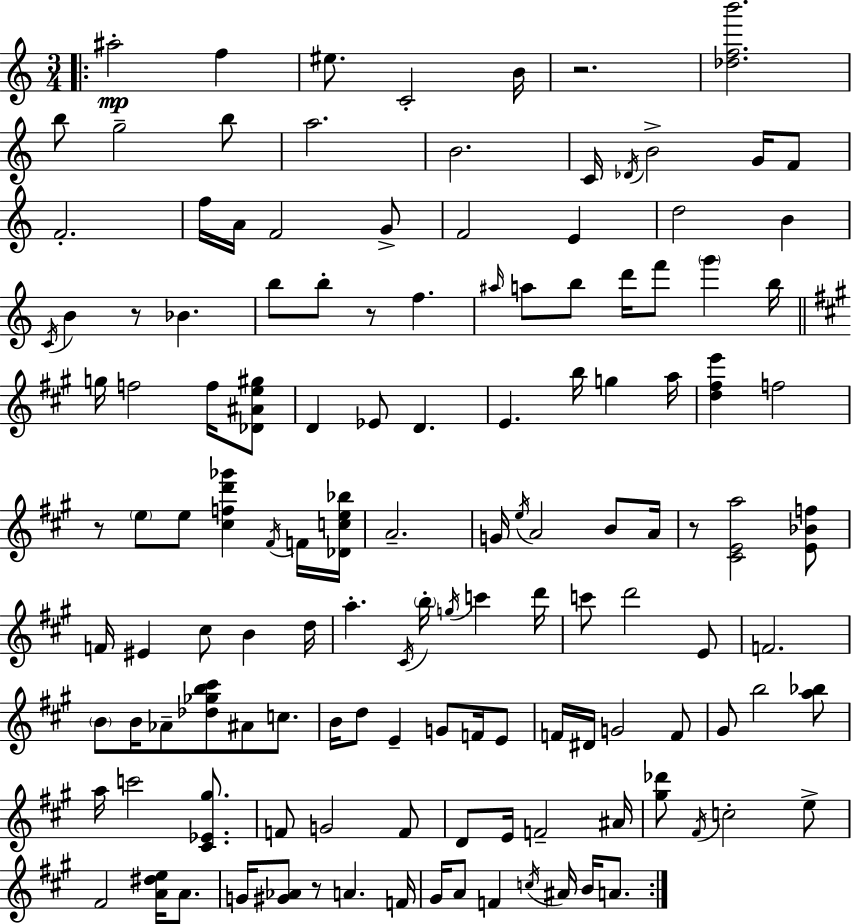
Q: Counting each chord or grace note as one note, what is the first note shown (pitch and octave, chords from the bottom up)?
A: A#5